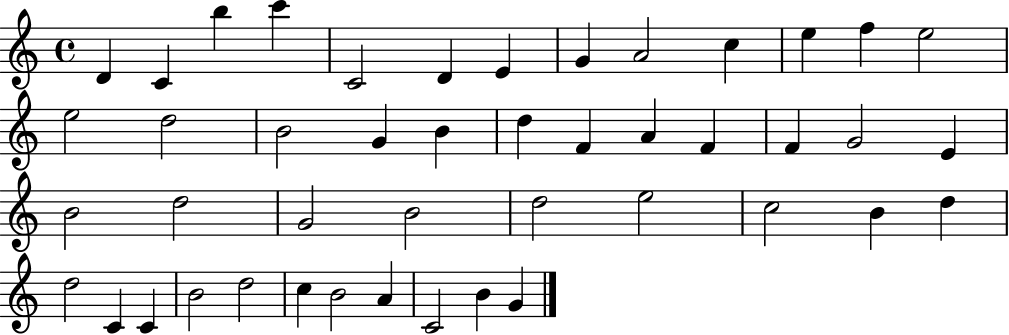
{
  \clef treble
  \time 4/4
  \defaultTimeSignature
  \key c \major
  d'4 c'4 b''4 c'''4 | c'2 d'4 e'4 | g'4 a'2 c''4 | e''4 f''4 e''2 | \break e''2 d''2 | b'2 g'4 b'4 | d''4 f'4 a'4 f'4 | f'4 g'2 e'4 | \break b'2 d''2 | g'2 b'2 | d''2 e''2 | c''2 b'4 d''4 | \break d''2 c'4 c'4 | b'2 d''2 | c''4 b'2 a'4 | c'2 b'4 g'4 | \break \bar "|."
}